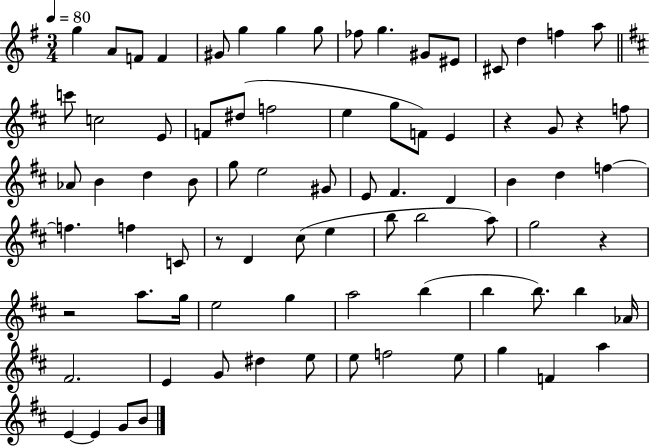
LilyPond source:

{
  \clef treble
  \numericTimeSignature
  \time 3/4
  \key g \major
  \tempo 4 = 80
  g''4 a'8 f'8 f'4 | gis'8 g''4 g''4 g''8 | fes''8 g''4. gis'8 eis'8 | cis'8 d''4 f''4 a''8 | \break \bar "||" \break \key d \major c'''8 c''2 e'8 | f'8 dis''8( f''2 | e''4 g''8 f'8) e'4 | r4 g'8 r4 f''8 | \break aes'8 b'4 d''4 b'8 | g''8 e''2 gis'8 | e'8 fis'4. d'4 | b'4 d''4 f''4~ | \break f''4. f''4 c'8 | r8 d'4 cis''8( e''4 | b''8 b''2 a''8) | g''2 r4 | \break r2 a''8. g''16 | e''2 g''4 | a''2 b''4( | b''4 b''8.) b''4 aes'16 | \break fis'2. | e'4 g'8 dis''4 e''8 | e''8 f''2 e''8 | g''4 f'4 a''4 | \break e'4~ e'4 g'8 b'8 | \bar "|."
}